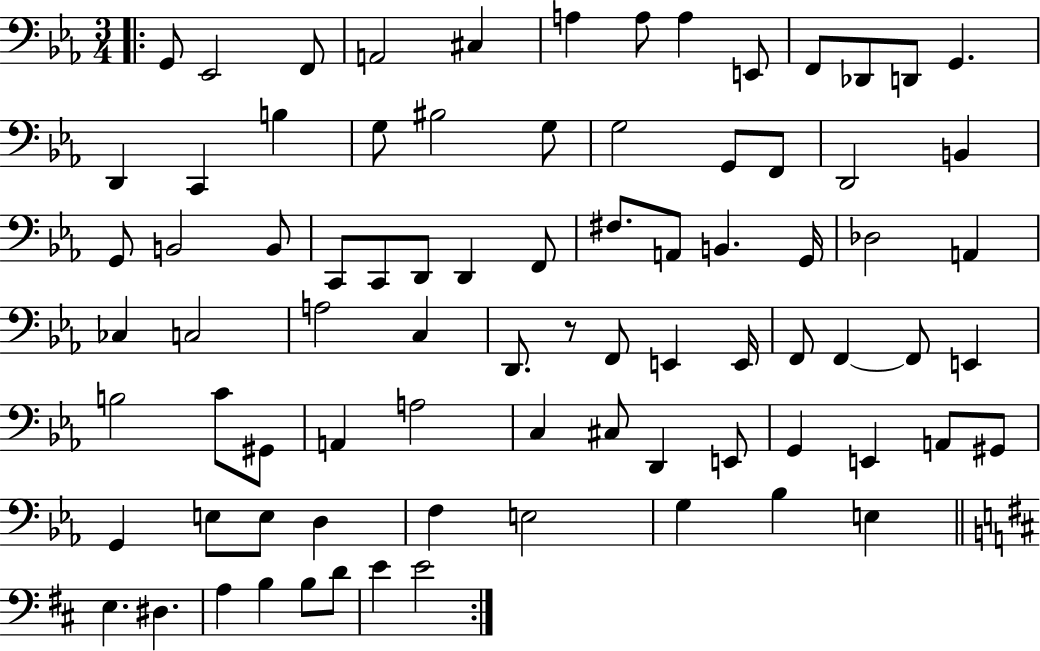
G2/e Eb2/h F2/e A2/h C#3/q A3/q A3/e A3/q E2/e F2/e Db2/e D2/e G2/q. D2/q C2/q B3/q G3/e B#3/h G3/e G3/h G2/e F2/e D2/h B2/q G2/e B2/h B2/e C2/e C2/e D2/e D2/q F2/e F#3/e. A2/e B2/q. G2/s Db3/h A2/q Cb3/q C3/h A3/h C3/q D2/e. R/e F2/e E2/q E2/s F2/e F2/q F2/e E2/q B3/h C4/e G#2/e A2/q A3/h C3/q C#3/e D2/q E2/e G2/q E2/q A2/e G#2/e G2/q E3/e E3/e D3/q F3/q E3/h G3/q Bb3/q E3/q E3/q. D#3/q. A3/q B3/q B3/e D4/e E4/q E4/h